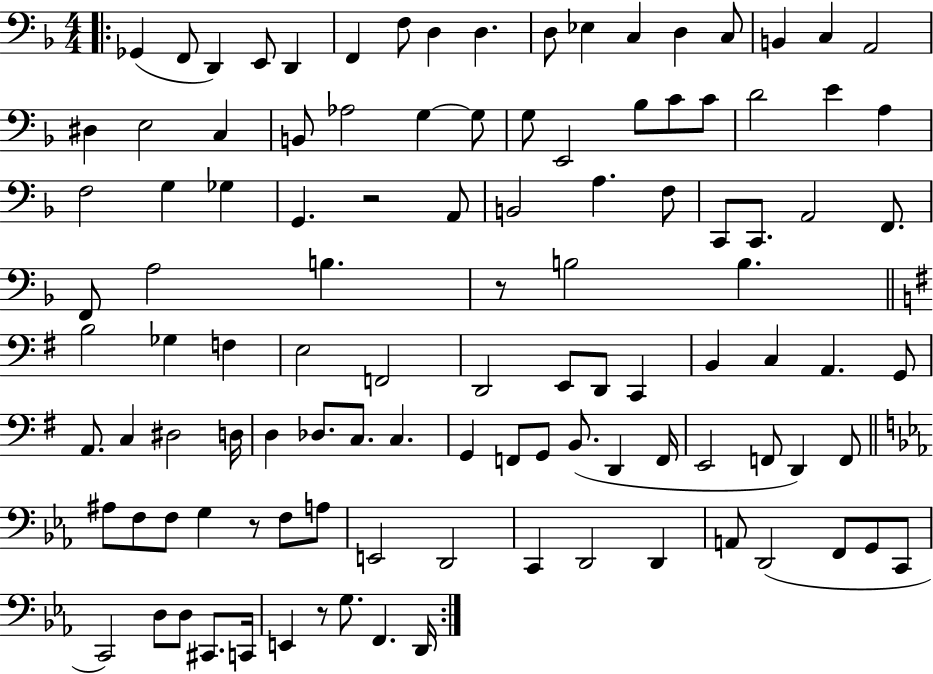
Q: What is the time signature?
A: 4/4